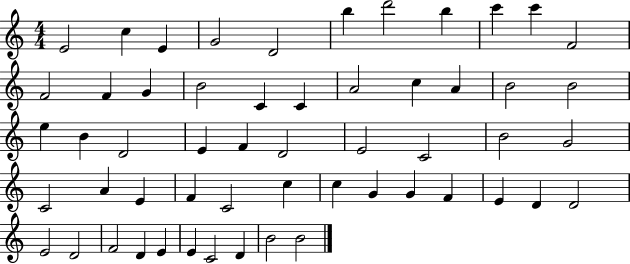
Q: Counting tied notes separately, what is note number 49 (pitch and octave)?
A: D4